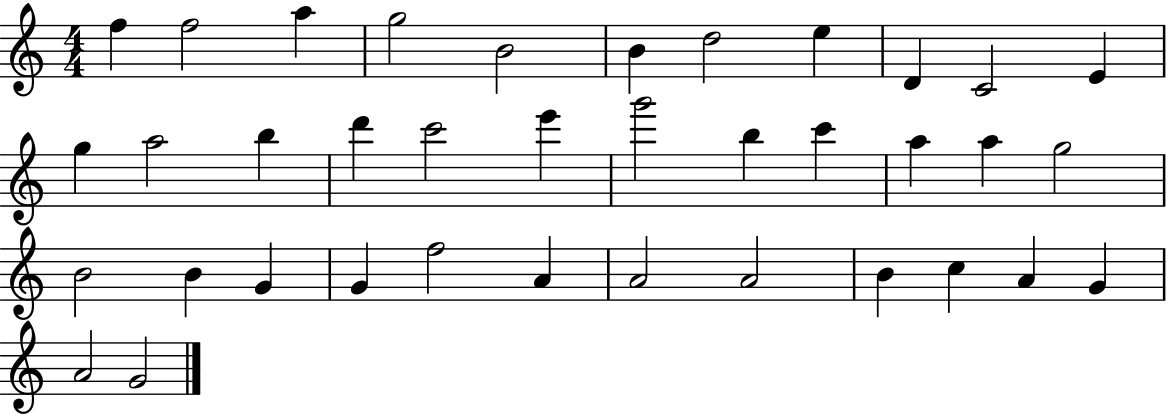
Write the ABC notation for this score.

X:1
T:
M:4/4
L:1/8
K:C
f2 f4 a2 | g4 B4 | B2 d4 e2 | D2 C4 E2 |
g2 a4 b2 | d'2 c'4 e'2 | g'4 b2 c'2 | a2 a2 g4 |
B4 B2 G2 | G2 f4 A2 | A4 A4 | B2 c2 A2 G2 |
A4 G4 |]